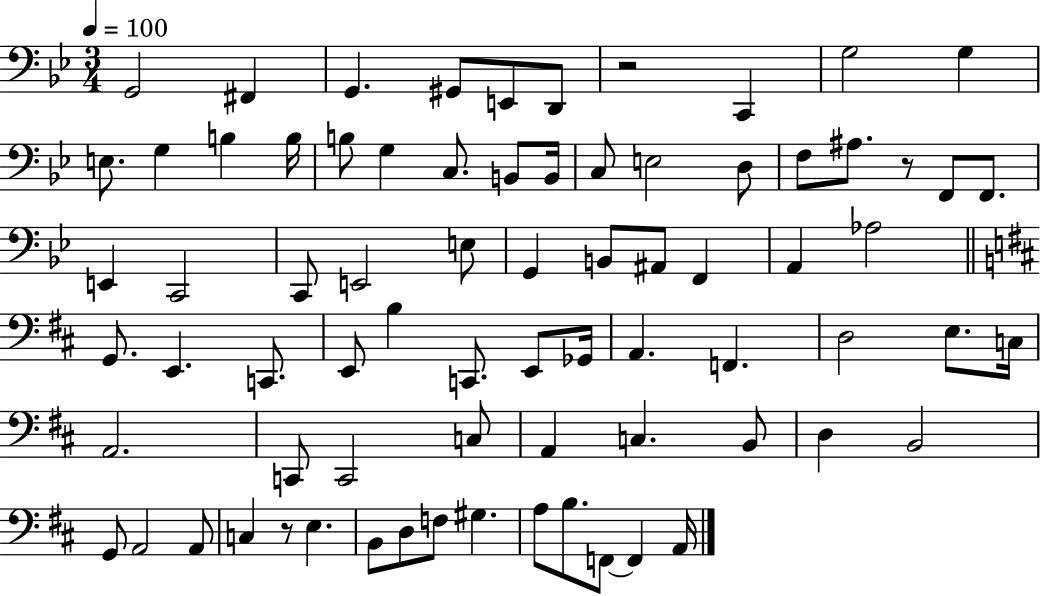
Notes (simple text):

G2/h F#2/q G2/q. G#2/e E2/e D2/e R/h C2/q G3/h G3/q E3/e. G3/q B3/q B3/s B3/e G3/q C3/e. B2/e B2/s C3/e E3/h D3/e F3/e A#3/e. R/e F2/e F2/e. E2/q C2/h C2/e E2/h E3/e G2/q B2/e A#2/e F2/q A2/q Ab3/h G2/e. E2/q. C2/e. E2/e B3/q C2/e. E2/e Gb2/s A2/q. F2/q. D3/h E3/e. C3/s A2/h. C2/e C2/h C3/e A2/q C3/q. B2/e D3/q B2/h G2/e A2/h A2/e C3/q R/e E3/q. B2/e D3/e F3/e G#3/q. A3/e B3/e. F2/e F2/q A2/s